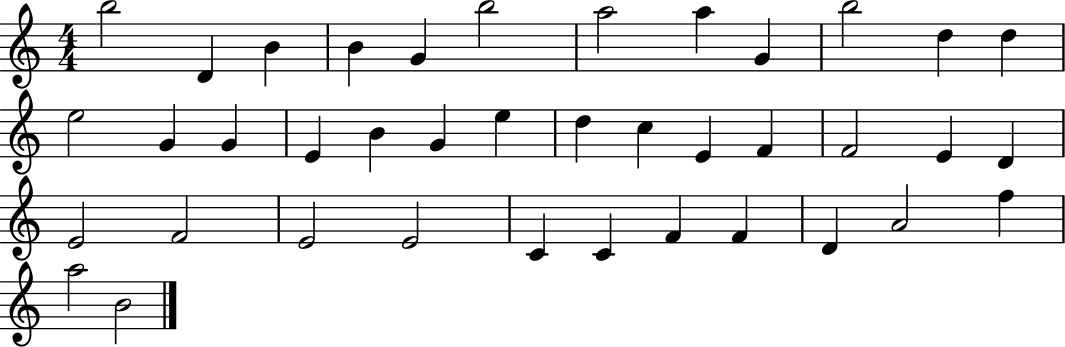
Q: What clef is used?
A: treble